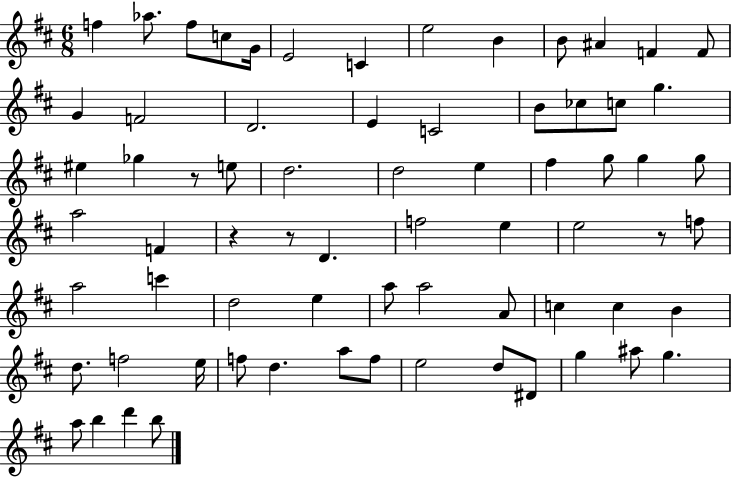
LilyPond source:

{
  \clef treble
  \numericTimeSignature
  \time 6/8
  \key d \major
  f''4 aes''8. f''8 c''8 g'16 | e'2 c'4 | e''2 b'4 | b'8 ais'4 f'4 f'8 | \break g'4 f'2 | d'2. | e'4 c'2 | b'8 ces''8 c''8 g''4. | \break eis''4 ges''4 r8 e''8 | d''2. | d''2 e''4 | fis''4 g''8 g''4 g''8 | \break a''2 f'4 | r4 r8 d'4. | f''2 e''4 | e''2 r8 f''8 | \break a''2 c'''4 | d''2 e''4 | a''8 a''2 a'8 | c''4 c''4 b'4 | \break d''8. f''2 e''16 | f''8 d''4. a''8 f''8 | e''2 d''8 dis'8 | g''4 ais''8 g''4. | \break a''8 b''4 d'''4 b''8 | \bar "|."
}